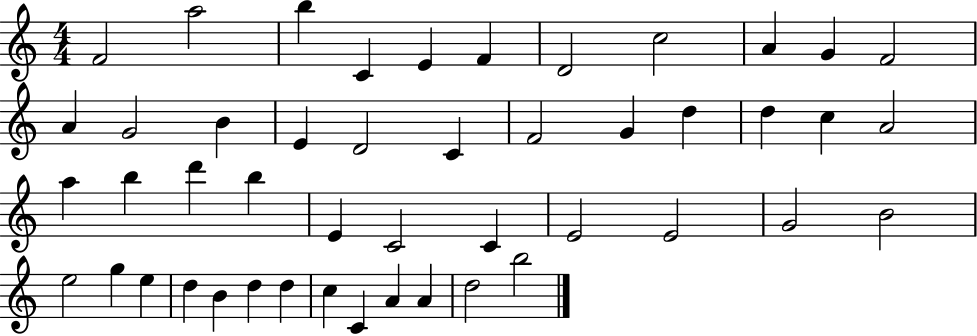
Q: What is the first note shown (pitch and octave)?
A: F4